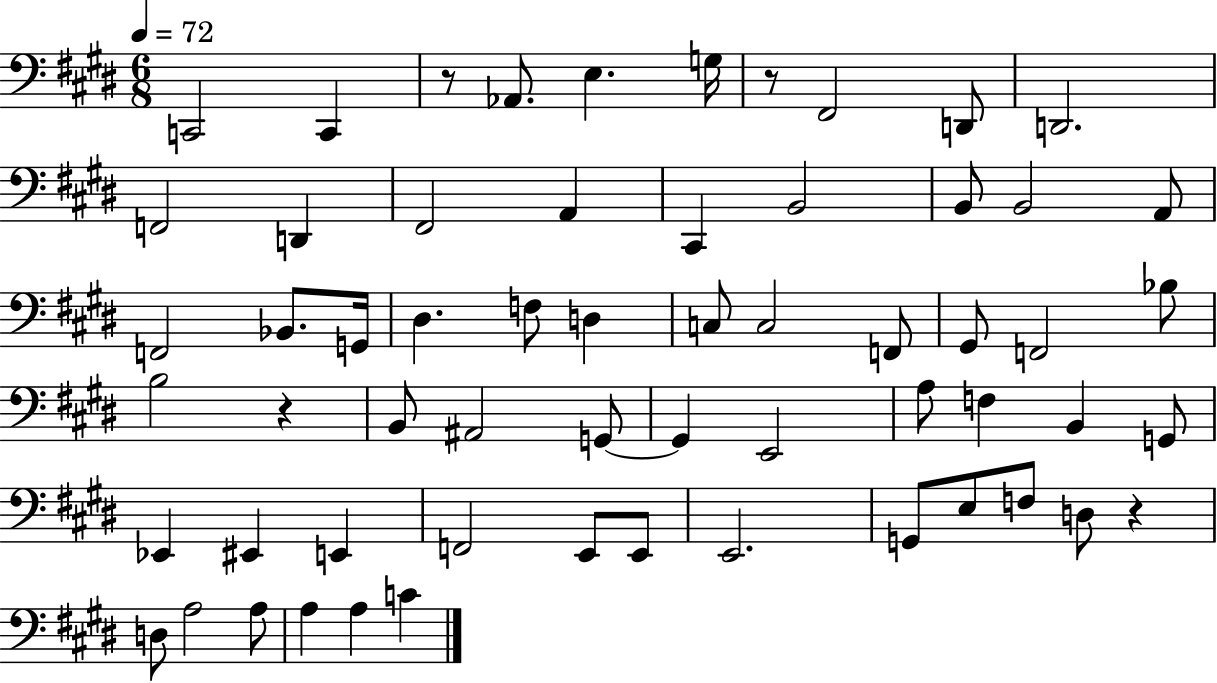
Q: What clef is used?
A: bass